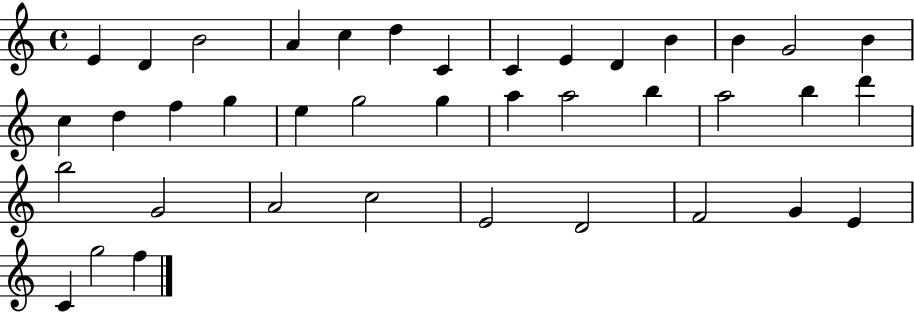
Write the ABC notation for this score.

X:1
T:
M:C
L:1/8
K:C
E2 D2 B4 | A2 c2 d2 C2 | C2 E2 D2 B2 | B2 G4 B2 |
c2 d2 f2 g2 | e2 g4 g2 | a2 a4 b2 | a4 b2 d'2 |
b4 G4 | A4 c4 | E4 D4 | F4 G2 E2 |
C2 g4 f2 |]